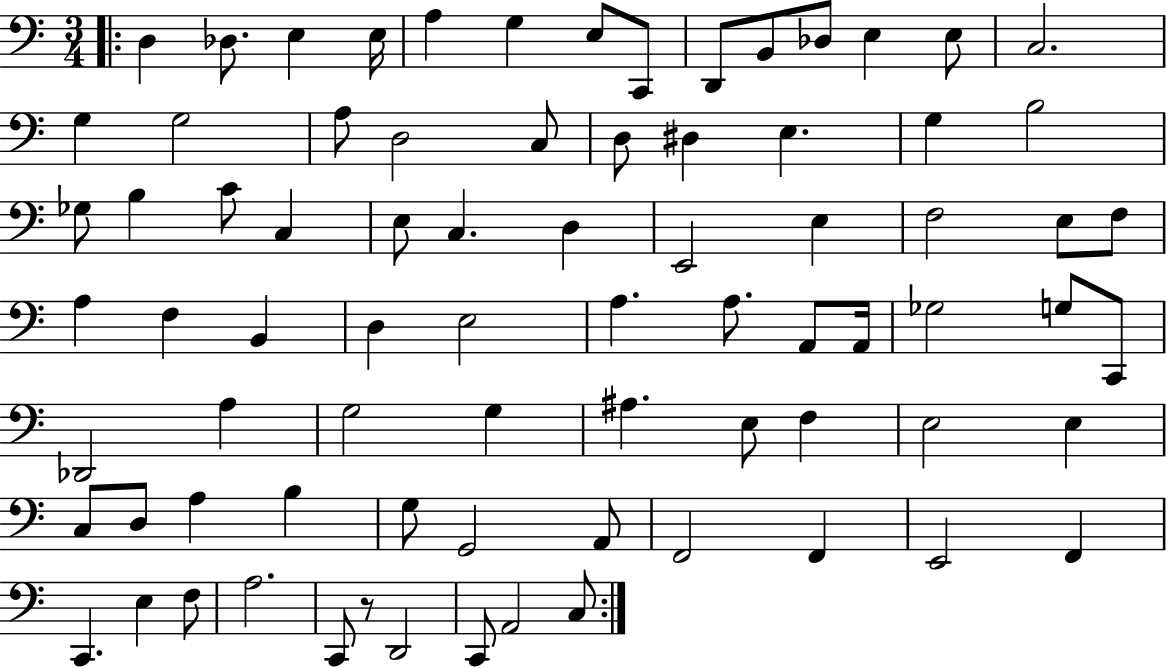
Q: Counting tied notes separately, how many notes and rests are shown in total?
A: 78